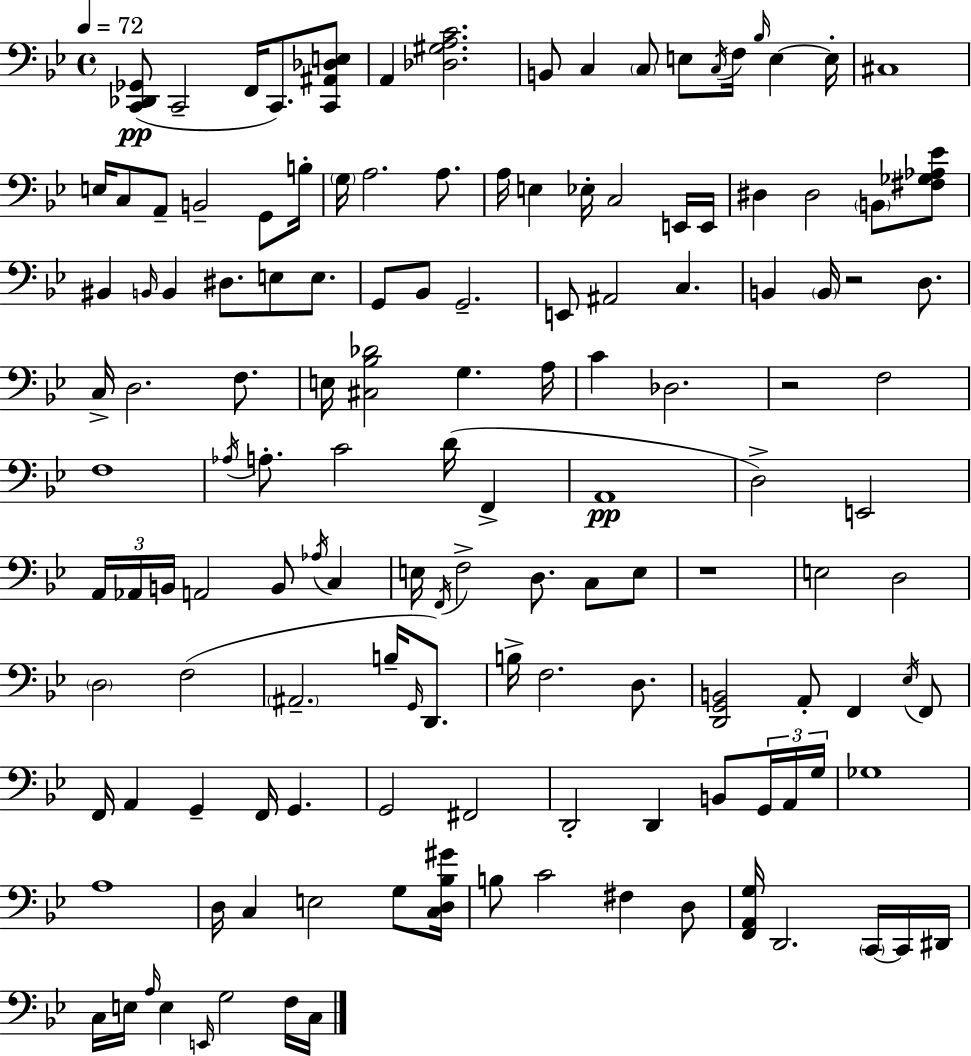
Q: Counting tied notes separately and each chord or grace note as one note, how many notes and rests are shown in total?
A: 139